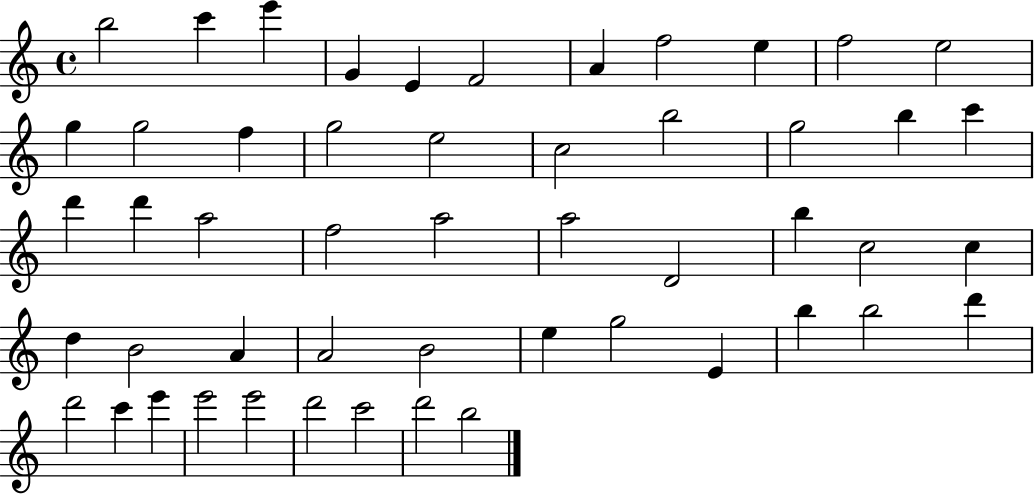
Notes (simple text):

B5/h C6/q E6/q G4/q E4/q F4/h A4/q F5/h E5/q F5/h E5/h G5/q G5/h F5/q G5/h E5/h C5/h B5/h G5/h B5/q C6/q D6/q D6/q A5/h F5/h A5/h A5/h D4/h B5/q C5/h C5/q D5/q B4/h A4/q A4/h B4/h E5/q G5/h E4/q B5/q B5/h D6/q D6/h C6/q E6/q E6/h E6/h D6/h C6/h D6/h B5/h